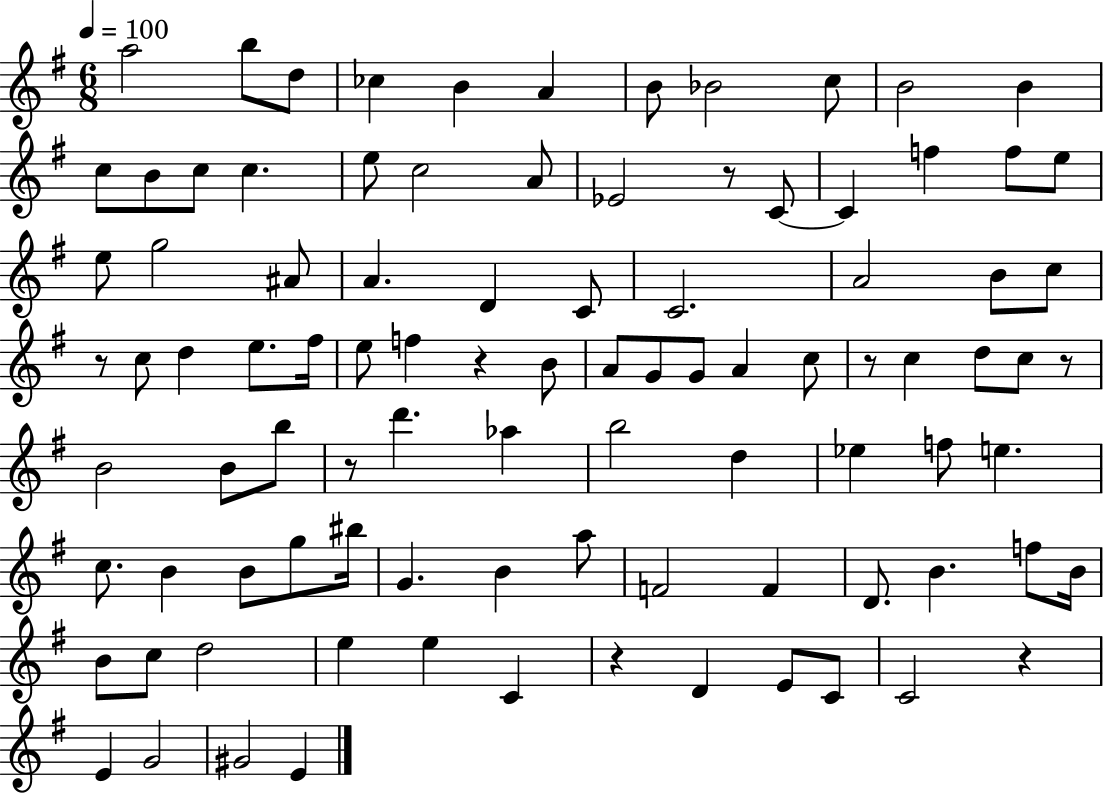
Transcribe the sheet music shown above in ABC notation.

X:1
T:
M:6/8
L:1/8
Q:1/4=100
K:G
a4 b d | _c2 B2 A2 | B _B4 c | B4 B2 |
c B c c3 | e c4 A | _E4 z C- | C2 =f2 =f e |
e g4 ^A | A3 D2 C | C6 | A4 B c |
z c d2 e3/2 f/2 | e =f2 z2 B | A G G A2 c | z c2 d c z |
B4 B b | z d'3 _a2 | b4 d2 | _e2 =f =e3 |
c3/2 B2 B g ^b/2 | G3 B2 a | =F4 =F2 | D3/2 B3 =f B/2 |
B c d4 | e2 e2 C2 | z2 D2 E C | C4 z2 |
E2 G4 | ^G4 E2 |]